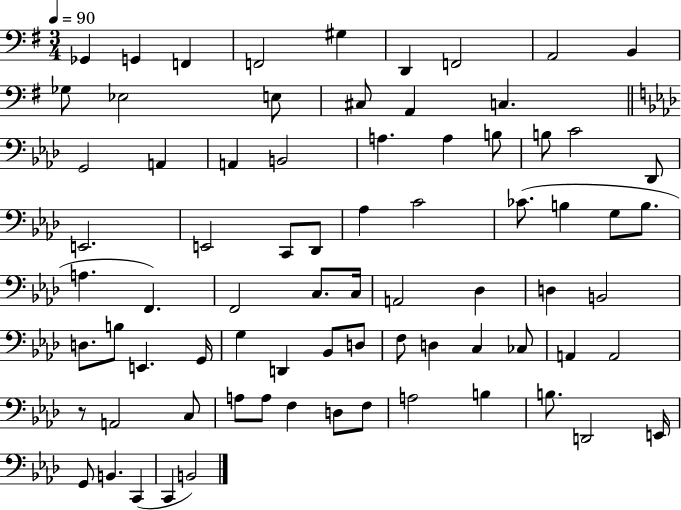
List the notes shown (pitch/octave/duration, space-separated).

Gb2/q G2/q F2/q F2/h G#3/q D2/q F2/h A2/h B2/q Gb3/e Eb3/h E3/e C#3/e A2/q C3/q. G2/h A2/q A2/q B2/h A3/q. A3/q B3/e B3/e C4/h Db2/e E2/h. E2/h C2/e Db2/e Ab3/q C4/h Cb4/e. B3/q G3/e B3/e. A3/q. F2/q. F2/h C3/e. C3/s A2/h Db3/q D3/q B2/h D3/e. B3/e E2/q. G2/s G3/q D2/q Bb2/e D3/e F3/e D3/q C3/q Cb3/e A2/q A2/h R/e A2/h C3/e A3/e A3/e F3/q D3/e F3/e A3/h B3/q B3/e. D2/h E2/s G2/e B2/q. C2/q C2/q B2/h